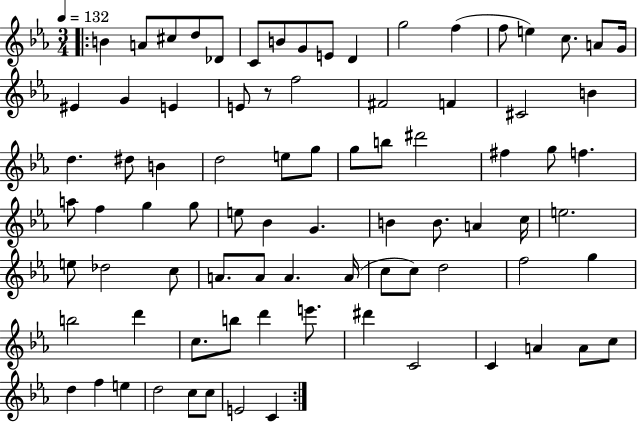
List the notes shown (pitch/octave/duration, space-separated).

B4/q A4/e C#5/e D5/e Db4/e C4/e B4/e G4/e E4/e D4/q G5/h F5/q F5/e E5/q C5/e. A4/e G4/s E#4/q G4/q E4/q E4/e R/e F5/h F#4/h F4/q C#4/h B4/q D5/q. D#5/e B4/q D5/h E5/e G5/e G5/e B5/e D#6/h F#5/q G5/e F5/q. A5/e F5/q G5/q G5/e E5/e Bb4/q G4/q. B4/q B4/e. A4/q C5/s E5/h. E5/e Db5/h C5/e A4/e. A4/e A4/q. A4/s C5/e C5/e D5/h F5/h G5/q B5/h D6/q C5/e. B5/e D6/q E6/e. D#6/q C4/h C4/q A4/q A4/e C5/e D5/q F5/q E5/q D5/h C5/e C5/e E4/h C4/q